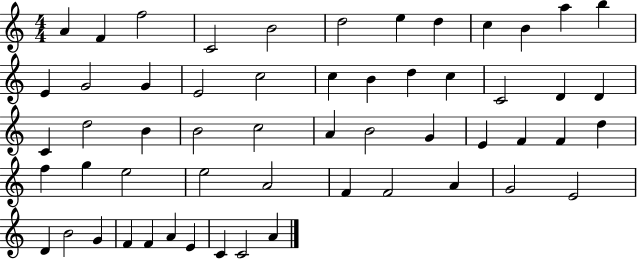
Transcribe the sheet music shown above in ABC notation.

X:1
T:
M:4/4
L:1/8
K:C
A2 F2 f4 | C4 B4 | d4 e2 d2 | c2 B2 a2 b2 |
E2 G4 G2 | E4 c4 | c2 B2 d2 c2 | C4 D2 D2 |
C2 d4 B2 | B4 c4 | A2 B4 G2 | E2 F2 F2 d2 |
f2 g2 e4 | e4 A4 | F2 F4 A2 | G4 E4 |
D2 B4 G2 | F2 F2 A2 E2 | C2 C4 A2 |]